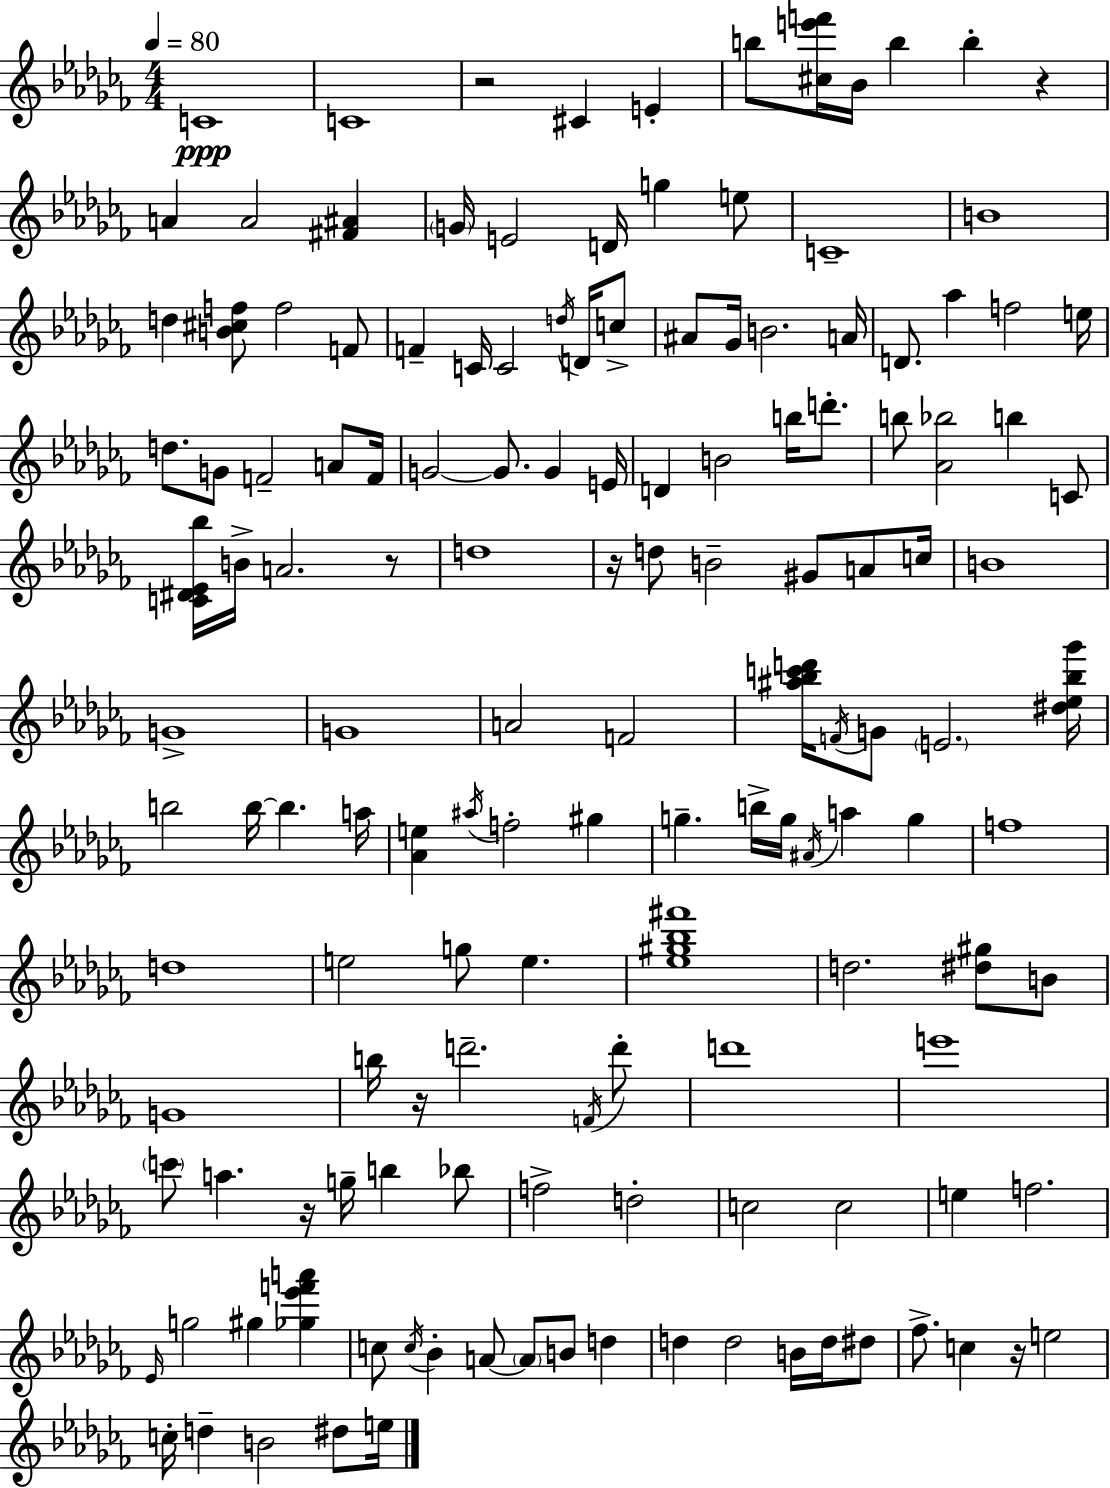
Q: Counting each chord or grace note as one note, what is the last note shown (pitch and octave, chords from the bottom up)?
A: E5